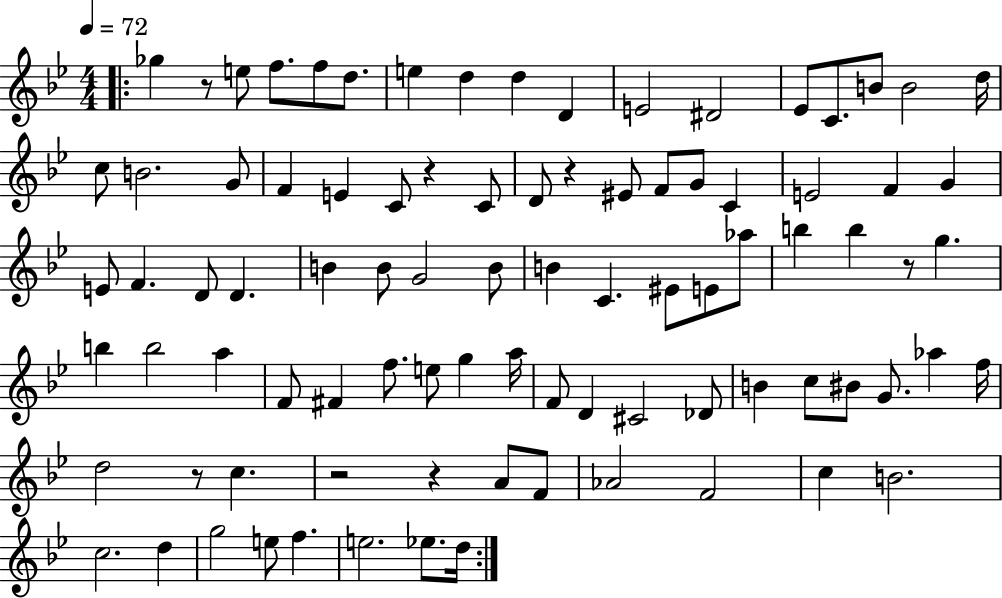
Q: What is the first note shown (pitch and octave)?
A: Gb5